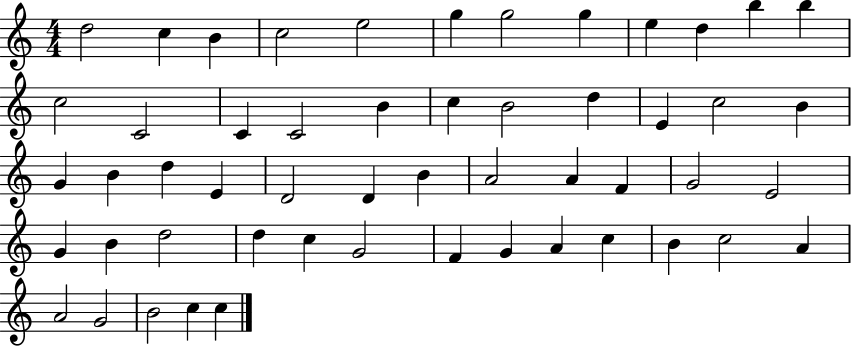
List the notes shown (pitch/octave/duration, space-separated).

D5/h C5/q B4/q C5/h E5/h G5/q G5/h G5/q E5/q D5/q B5/q B5/q C5/h C4/h C4/q C4/h B4/q C5/q B4/h D5/q E4/q C5/h B4/q G4/q B4/q D5/q E4/q D4/h D4/q B4/q A4/h A4/q F4/q G4/h E4/h G4/q B4/q D5/h D5/q C5/q G4/h F4/q G4/q A4/q C5/q B4/q C5/h A4/q A4/h G4/h B4/h C5/q C5/q